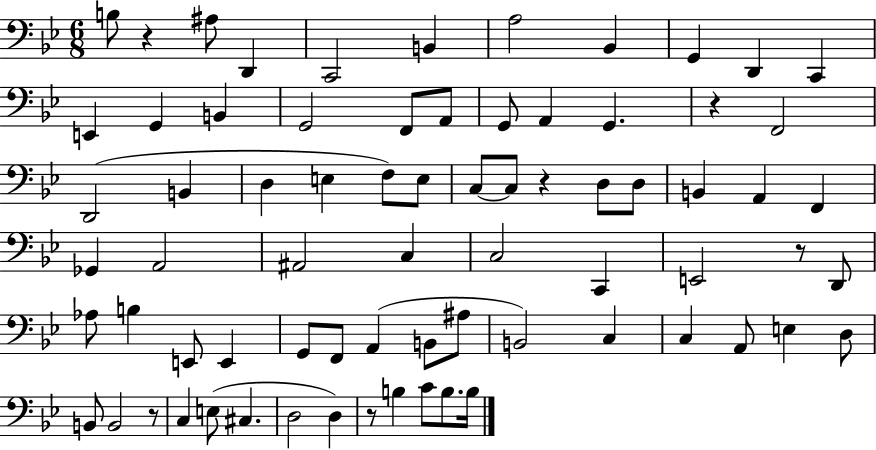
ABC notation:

X:1
T:
M:6/8
L:1/8
K:Bb clef=bass
=B, z2 ^A, D,,2 | C,,4 =B,,2 | A,4 B,,2 | G,,2 D,,2 C,,2 |
=E,,2 G,,2 =B,,2 | G,,4 F,, A,, | G,, A,,2 G,,3 | z2 F,,4 |
(D,,4 =B,,2 | D,2 =E,2 F,) =E, | C,- C, z2 D, D, | =B,,2 A,,2 F,,2 |
_G,,2 A,,4 | ^A,,4 C,2 | C,4 C,,2 | =E,,4 z D,, |
_A, =B,2 =E,, =E,,2 | G,, F,, (A,,2 =B,, ^A, | =B,,4) C,2 | C,2 A,, =E,2 D, |
=B,, =B,,4 z | C,2 (=E, ^C,3 | D,4 D,2) | z =B,2 C =B,3/2 =B,/2 |]